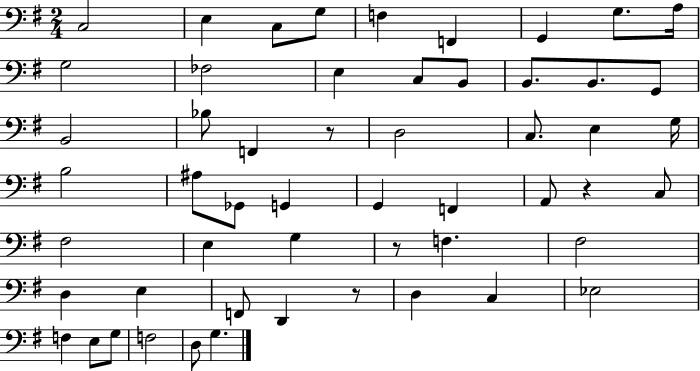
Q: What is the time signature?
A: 2/4